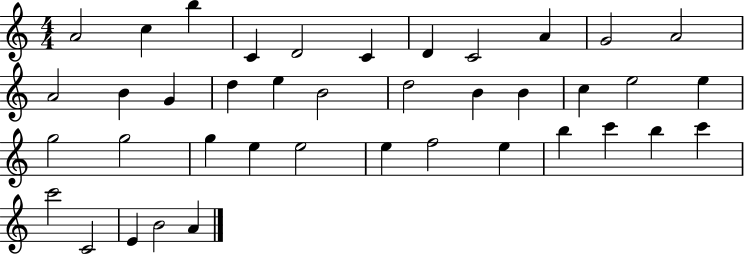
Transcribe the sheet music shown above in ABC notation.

X:1
T:
M:4/4
L:1/8
K:C
A4 c2 b2 | C2 D4 C2 | D2 C4 A2 | G4 A4 |
A4 B2 G2 | d2 e2 B4 | d4 B2 B2 | c2 e4 e2 |
g4 g4 | g2 e2 e4 | e2 f4 e2 | b2 c'2 b2 c'2 |
c'4 C4 | E2 B4 A2 |]